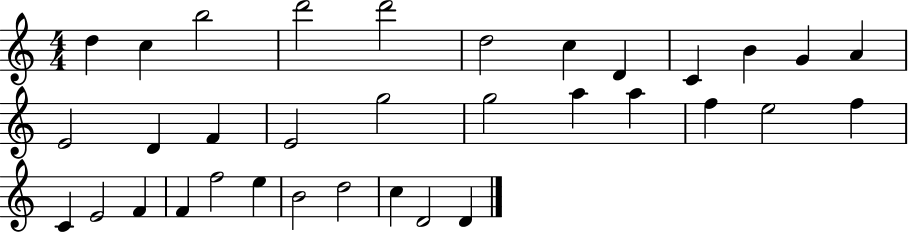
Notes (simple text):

D5/q C5/q B5/h D6/h D6/h D5/h C5/q D4/q C4/q B4/q G4/q A4/q E4/h D4/q F4/q E4/h G5/h G5/h A5/q A5/q F5/q E5/h F5/q C4/q E4/h F4/q F4/q F5/h E5/q B4/h D5/h C5/q D4/h D4/q